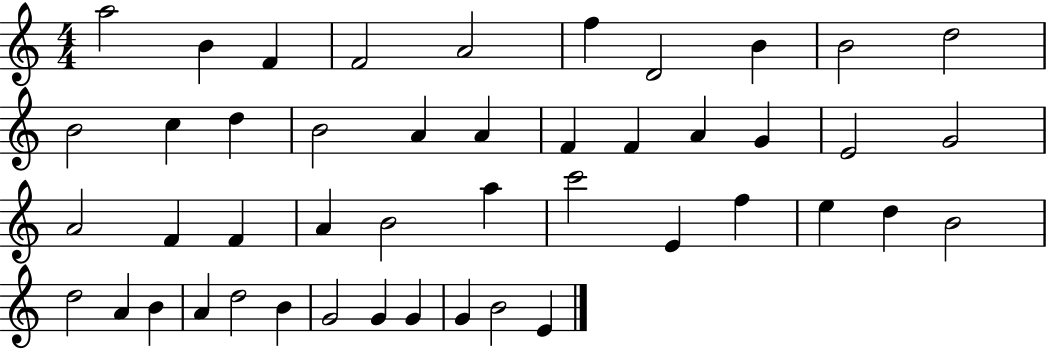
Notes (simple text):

A5/h B4/q F4/q F4/h A4/h F5/q D4/h B4/q B4/h D5/h B4/h C5/q D5/q B4/h A4/q A4/q F4/q F4/q A4/q G4/q E4/h G4/h A4/h F4/q F4/q A4/q B4/h A5/q C6/h E4/q F5/q E5/q D5/q B4/h D5/h A4/q B4/q A4/q D5/h B4/q G4/h G4/q G4/q G4/q B4/h E4/q